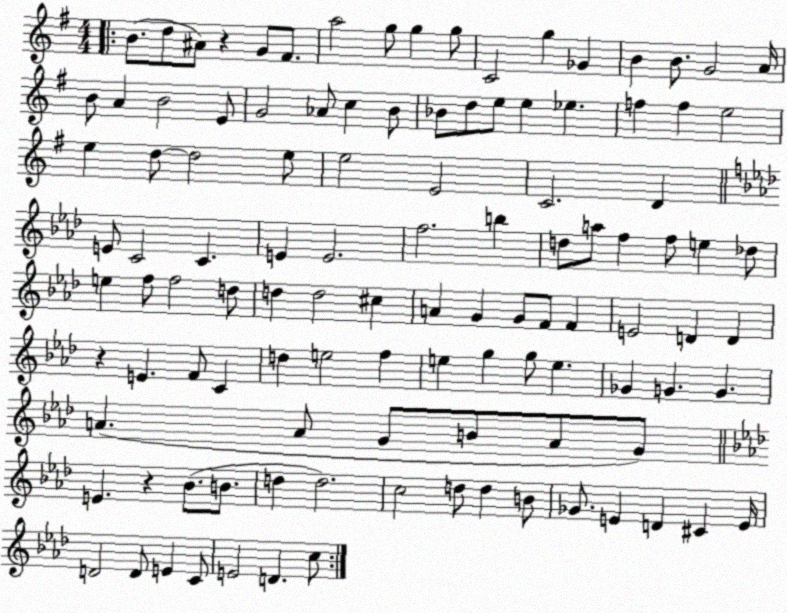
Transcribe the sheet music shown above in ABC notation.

X:1
T:
M:4/4
L:1/8
K:G
|: (B3/2 d ^A) z2 G F3/2 | a4 g g2 g | C4 g2 _G2 | B2 B3/2 G4 A/2 |
B A2 B4 E | G4 _A c2 B | _B d e e2 _e3 | =f2 =f2 e4 |
e2 d- d4 e | e4 E4 | C6 D2 ||
K:Ab
=E C4 C3 | =E2 =E6 | f6 =b2 | =d =a f2 f =e2 _d |
=e2 f f4 =d | =d2 =d4 ^c2 | =A2 G2 G F F2 | =E4 =D2 =D2 |
z2 =E3 F C2 | =d2 =e4 f2 | =e2 g2 g =e3 | _G2 =G3 =G3 |
(=A3 =A G =B =A G) ||
K:Ab
=E3 z2 (B3/2 =B3/2 | =d2 =d6) | c4 =d =d2 =B | _G3/2 =E2 =D2 ^C2 =E/2 |
=D4 =D =E2 C | =E4 =D3 c :|